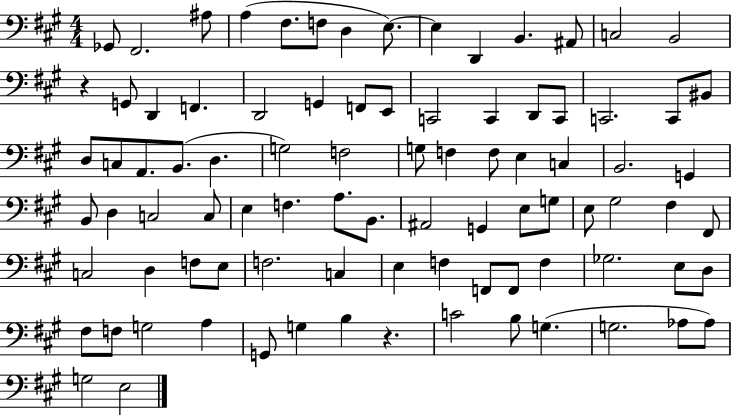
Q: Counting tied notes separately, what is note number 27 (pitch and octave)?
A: C2